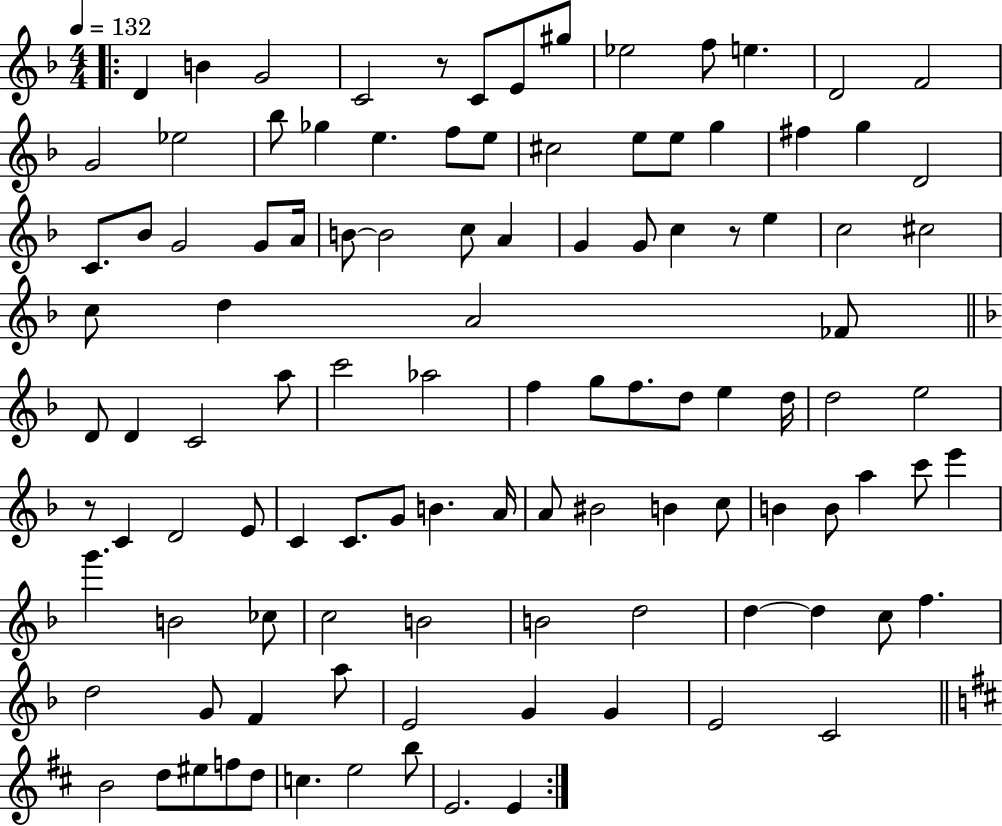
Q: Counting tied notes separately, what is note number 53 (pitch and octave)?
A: G5